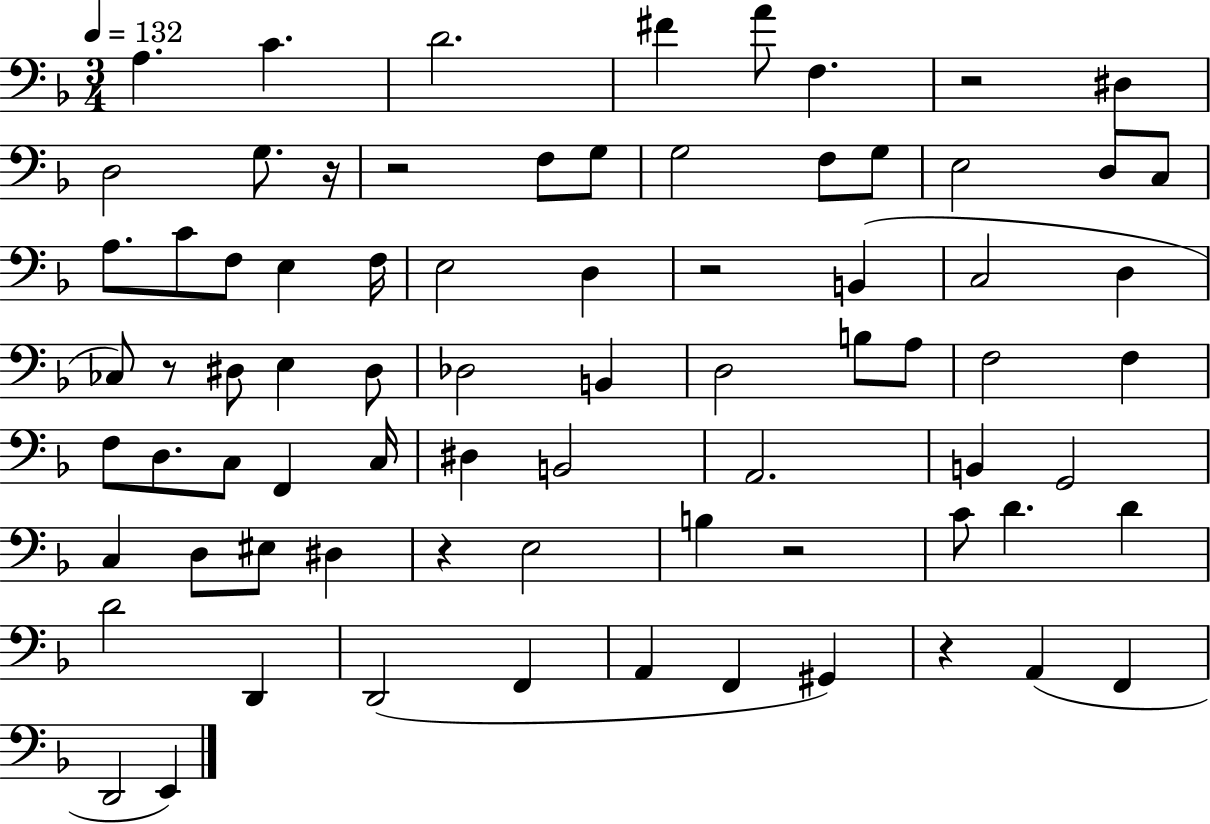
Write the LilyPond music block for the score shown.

{
  \clef bass
  \numericTimeSignature
  \time 3/4
  \key f \major
  \tempo 4 = 132
  a4. c'4. | d'2. | fis'4 a'8 f4. | r2 dis4 | \break d2 g8. r16 | r2 f8 g8 | g2 f8 g8 | e2 d8 c8 | \break a8. c'8 f8 e4 f16 | e2 d4 | r2 b,4( | c2 d4 | \break ces8) r8 dis8 e4 dis8 | des2 b,4 | d2 b8 a8 | f2 f4 | \break f8 d8. c8 f,4 c16 | dis4 b,2 | a,2. | b,4 g,2 | \break c4 d8 eis8 dis4 | r4 e2 | b4 r2 | c'8 d'4. d'4 | \break d'2 d,4 | d,2( f,4 | a,4 f,4 gis,4) | r4 a,4( f,4 | \break d,2 e,4) | \bar "|."
}